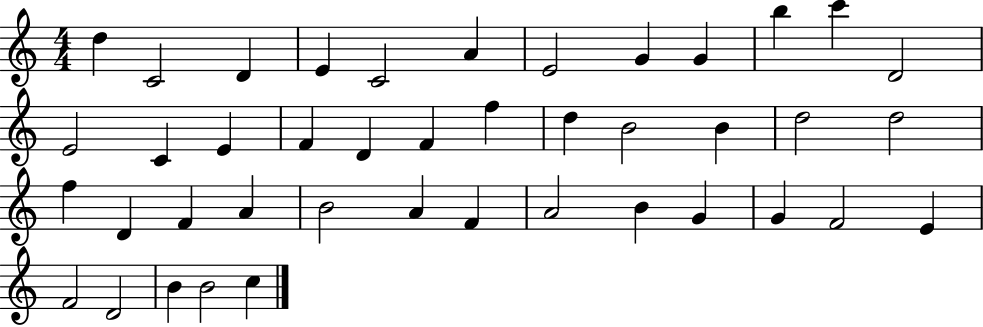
{
  \clef treble
  \numericTimeSignature
  \time 4/4
  \key c \major
  d''4 c'2 d'4 | e'4 c'2 a'4 | e'2 g'4 g'4 | b''4 c'''4 d'2 | \break e'2 c'4 e'4 | f'4 d'4 f'4 f''4 | d''4 b'2 b'4 | d''2 d''2 | \break f''4 d'4 f'4 a'4 | b'2 a'4 f'4 | a'2 b'4 g'4 | g'4 f'2 e'4 | \break f'2 d'2 | b'4 b'2 c''4 | \bar "|."
}